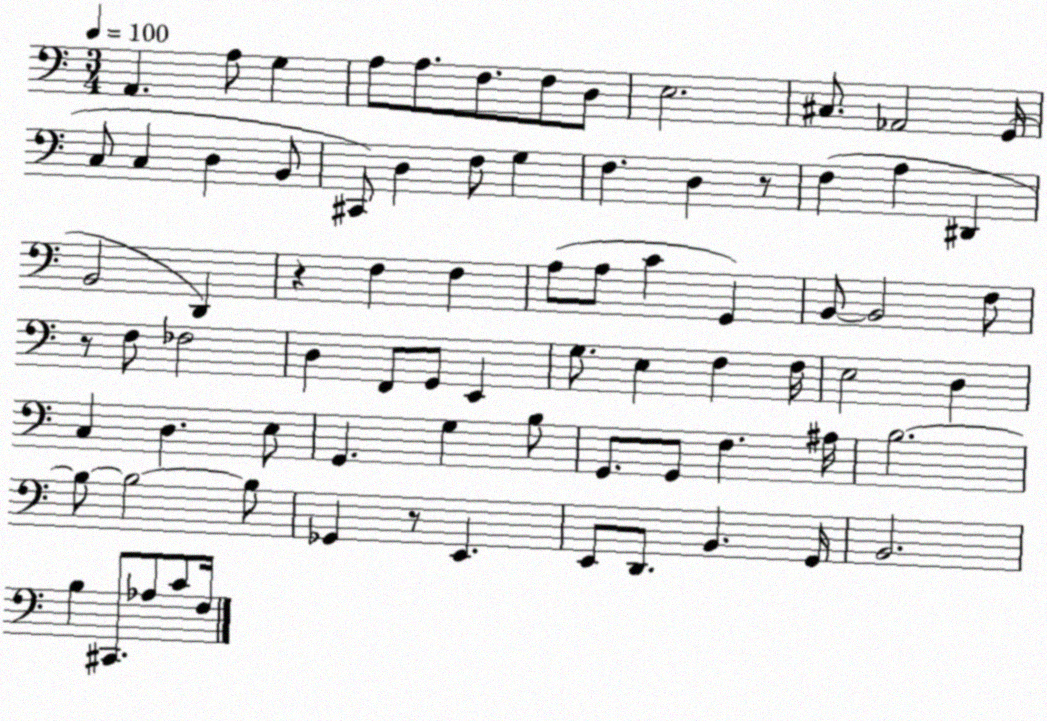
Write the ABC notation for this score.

X:1
T:
M:3/4
L:1/8
Q:1/4=100
K:C clef=bass
A,,3 A, G,2 | A, A,3/2 F,3/2 F, D, | E,6 | ^C,3/2 _A,,4 (G,,/2 |
C, C,2 D,2 B,, | ^C,,) D,2 F, G,2 | F,3 D,2 z | (F,2 A,2 ^D,,2 |
B,,4 D,,2) | z2 F,2 F,2 | (A, A, C2 G,,2) | B,,- B,,4 F, |
z F, _F,4 | D,2 F,, G,, E,,2 | G,3/2 E,2 F,2 F,/2 | E,4 D,2 |
C,2 D,3 E, | G,,3 G,2 B, | G,,3/2 G,, F,3 ^A,/2 | B,6- |
B,- B,4- B, | _G,,2 z E,,3 | E,, D,,3/2 B,,3 G,,/2 | B,,6 |
B,2 ^C,,3/2 _A, =C F,/2 |]